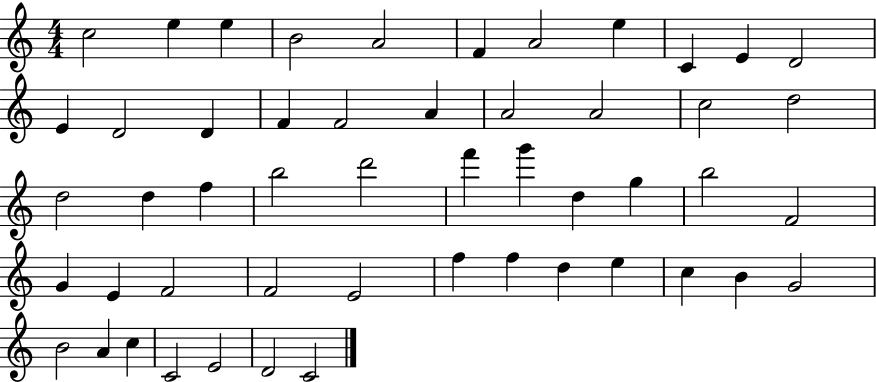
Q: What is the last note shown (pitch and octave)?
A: C4